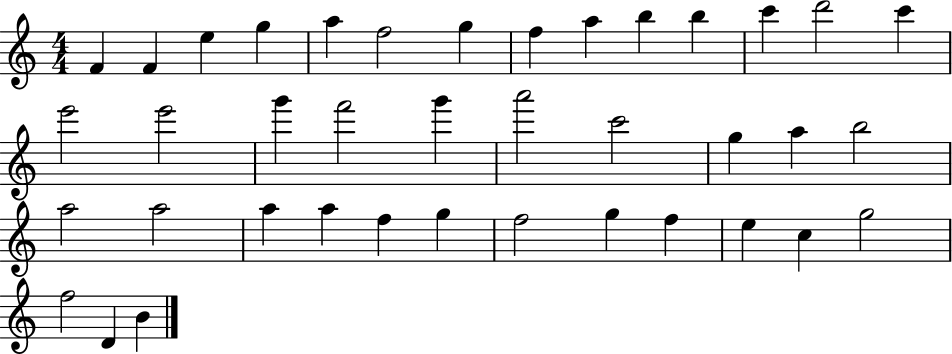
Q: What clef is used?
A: treble